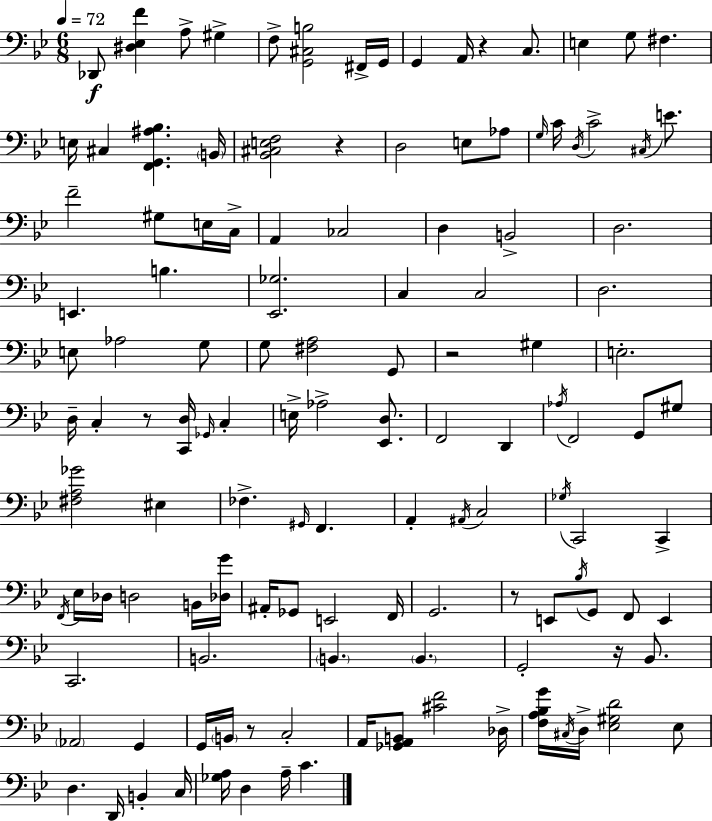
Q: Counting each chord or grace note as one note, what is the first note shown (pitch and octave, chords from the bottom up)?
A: Db2